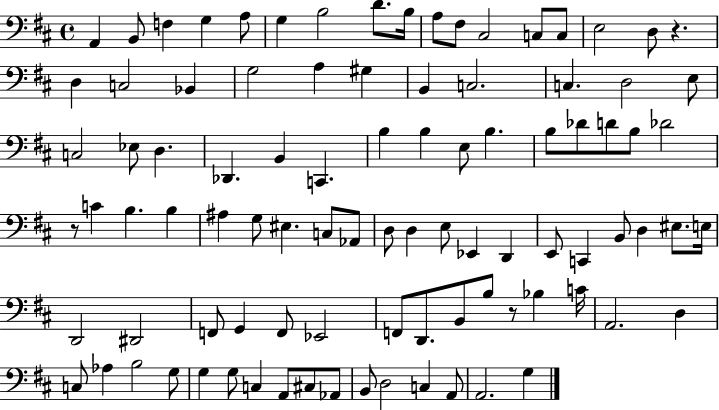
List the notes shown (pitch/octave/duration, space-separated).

A2/q B2/e F3/q G3/q A3/e G3/q B3/h D4/e. B3/s A3/e F#3/e C#3/h C3/e C3/e E3/h D3/e R/q. D3/q C3/h Bb2/q G3/h A3/q G#3/q B2/q C3/h. C3/q. D3/h E3/e C3/h Eb3/e D3/q. Db2/q. B2/q C2/q. B3/q B3/q E3/e B3/q. B3/e Db4/e D4/e B3/e Db4/h R/e C4/q B3/q. B3/q A#3/q G3/e E#3/q. C3/e Ab2/e D3/e D3/q E3/e Eb2/q D2/q E2/e C2/q B2/e D3/q E#3/e. E3/s D2/h D#2/h F2/e G2/q F2/e Eb2/h F2/e D2/e. B2/e B3/e R/e Bb3/q C4/s A2/h. D3/q C3/e Ab3/q B3/h G3/e G3/q G3/e C3/q A2/e C#3/e Ab2/e B2/e D3/h C3/q A2/e A2/h. G3/q